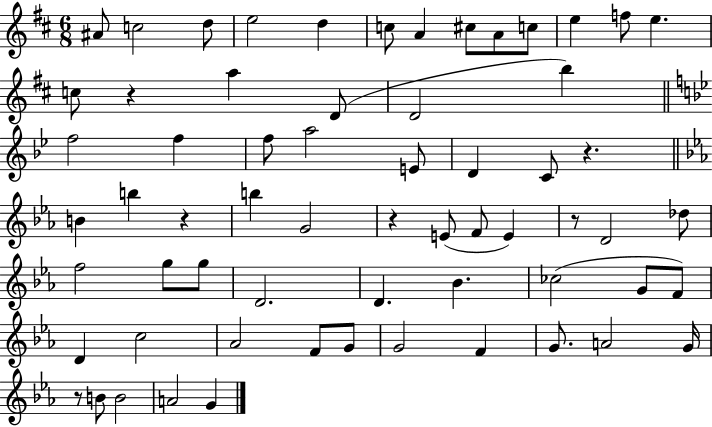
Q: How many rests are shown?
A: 6